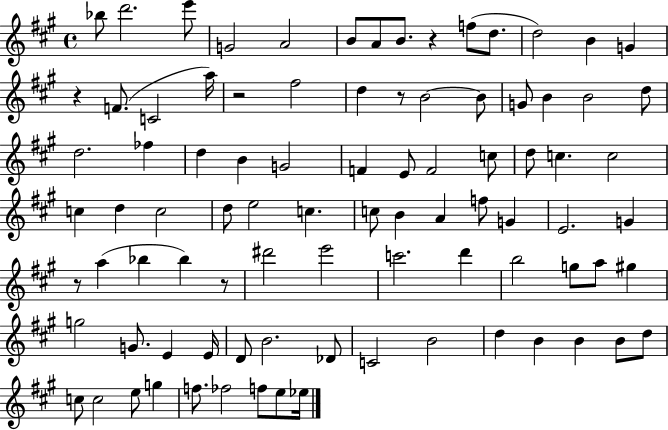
{
  \clef treble
  \time 4/4
  \defaultTimeSignature
  \key a \major
  bes''8 d'''2. e'''8 | g'2 a'2 | b'8 a'8 b'8. r4 f''8( d''8. | d''2) b'4 g'4 | \break r4 f'8.( c'2 a''16) | r2 fis''2 | d''4 r8 b'2~ b'8 | g'8 b'4 b'2 d''8 | \break d''2. fes''4 | d''4 b'4 g'2 | f'4 e'8 f'2 c''8 | d''8 c''4. c''2 | \break c''4 d''4 c''2 | d''8 e''2 c''4. | c''8 b'4 a'4 f''8 g'4 | e'2. g'4 | \break r8 a''4( bes''4 bes''4) r8 | dis'''2 e'''2 | c'''2. d'''4 | b''2 g''8 a''8 gis''4 | \break g''2 g'8. e'4 e'16 | d'8 b'2. des'8 | c'2 b'2 | d''4 b'4 b'4 b'8 d''8 | \break c''8 c''2 e''8 g''4 | f''8. fes''2 f''8 e''8 ees''16 | \bar "|."
}